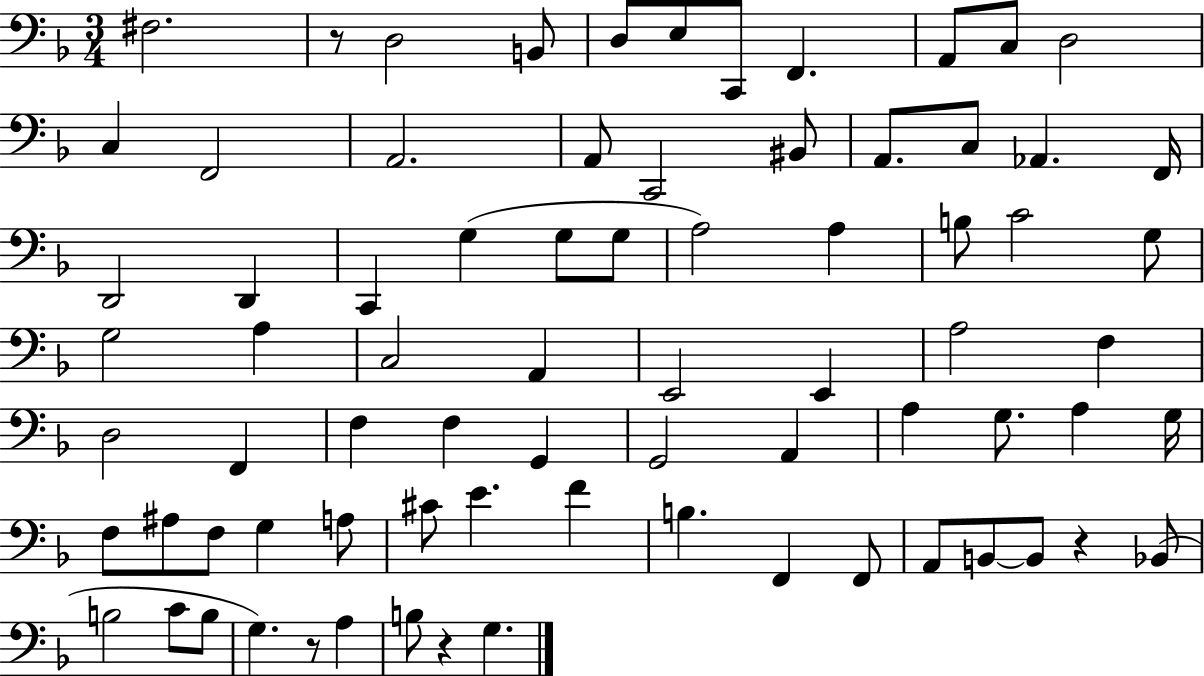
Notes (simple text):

F#3/h. R/e D3/h B2/e D3/e E3/e C2/e F2/q. A2/e C3/e D3/h C3/q F2/h A2/h. A2/e C2/h B#2/e A2/e. C3/e Ab2/q. F2/s D2/h D2/q C2/q G3/q G3/e G3/e A3/h A3/q B3/e C4/h G3/e G3/h A3/q C3/h A2/q E2/h E2/q A3/h F3/q D3/h F2/q F3/q F3/q G2/q G2/h A2/q A3/q G3/e. A3/q G3/s F3/e A#3/e F3/e G3/q A3/e C#4/e E4/q. F4/q B3/q. F2/q F2/e A2/e B2/e B2/e R/q Bb2/e B3/h C4/e B3/e G3/q. R/e A3/q B3/e R/q G3/q.